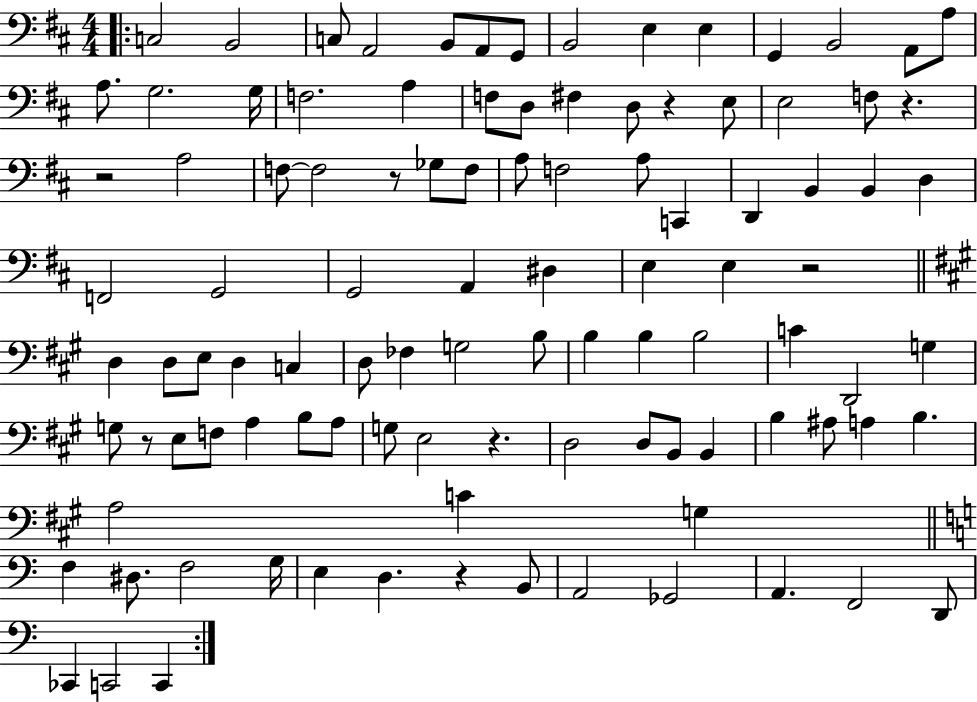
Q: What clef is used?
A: bass